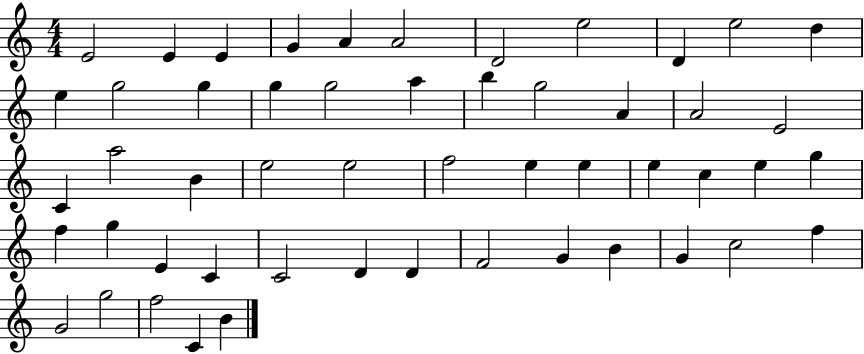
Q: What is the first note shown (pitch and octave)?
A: E4